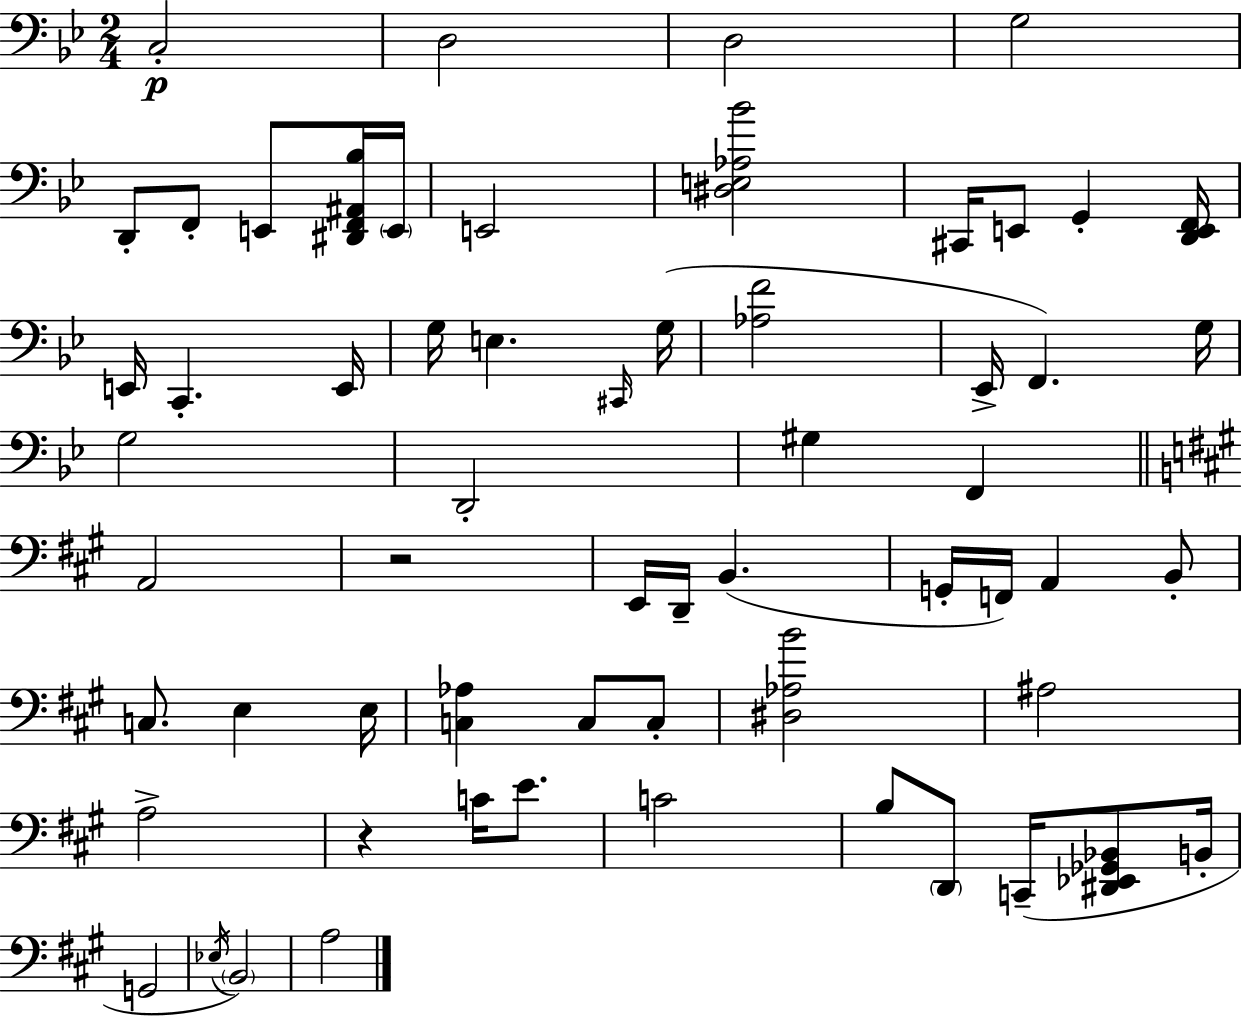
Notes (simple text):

C3/h D3/h D3/h G3/h D2/e F2/e E2/e [D#2,F2,A#2,Bb3]/s E2/s E2/h [D#3,E3,Ab3,Bb4]/h C#2/s E2/e G2/q [D2,E2,F2]/s E2/s C2/q. E2/s G3/s E3/q. {C#2/s} G3/s [Ab3,F4]/h Eb2/s F2/q. G3/s G3/h D2/h G#3/q F2/q A2/h R/h E2/s D2/s B2/q. G2/s F2/s A2/q B2/e C3/e. E3/q E3/s [C3,Ab3]/q C3/e C3/e [D#3,Ab3,B4]/h A#3/h A3/h R/q C4/s E4/e. C4/h B3/e D2/e C2/s [D#2,Eb2,Gb2,Bb2]/e B2/s G2/h {Eb3/s} B2/h A3/h